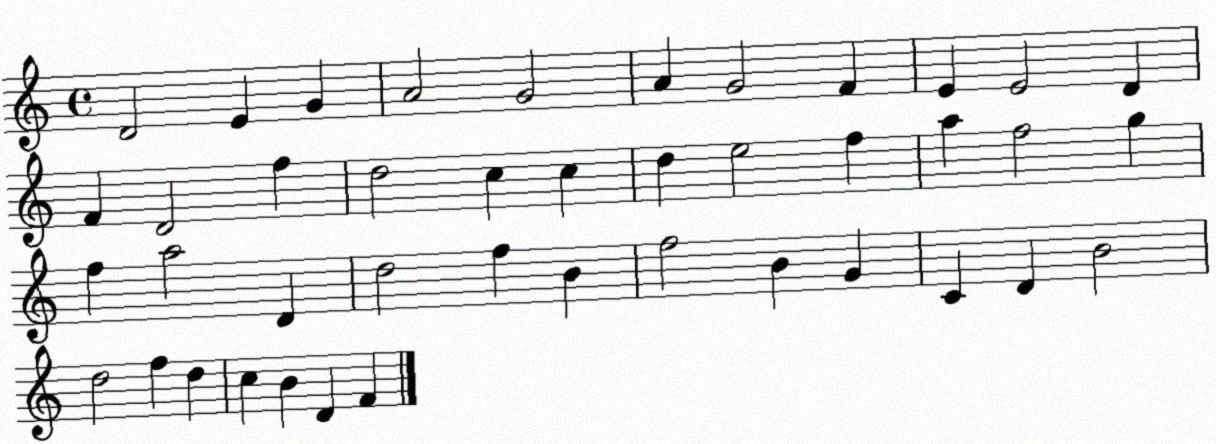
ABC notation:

X:1
T:
M:C
L:1/8
K:C
D4 E2 G2 | A4 G4 | A2 G4 F2 | E2 E4 D2 |
F2 D4 f2 | d4 c2 c2 | d2 e4 f2 | a2 f4 g2 |
f2 a4 D2 | d4 f2 B2 | f4 B2 G2 | C2 D2 B4 |
d4 f2 d2 | c2 B2 D2 F2 |]